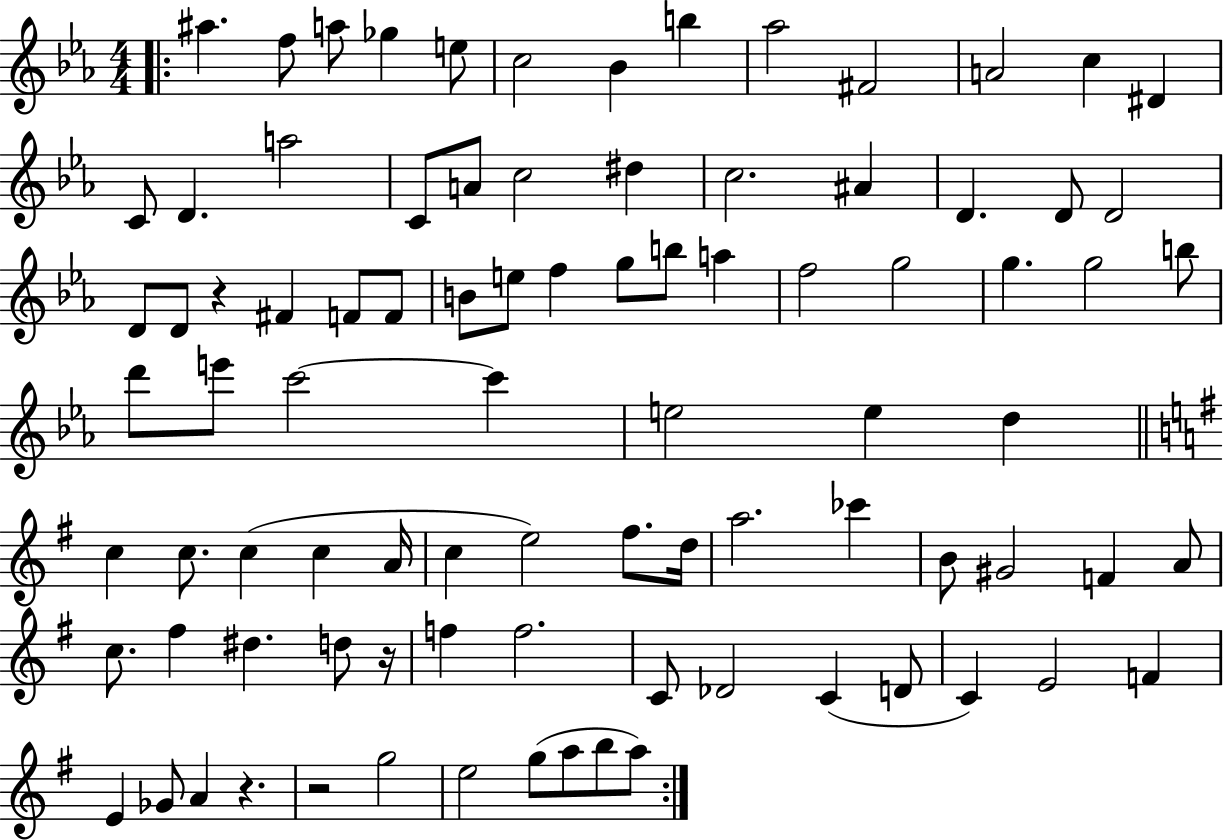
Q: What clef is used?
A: treble